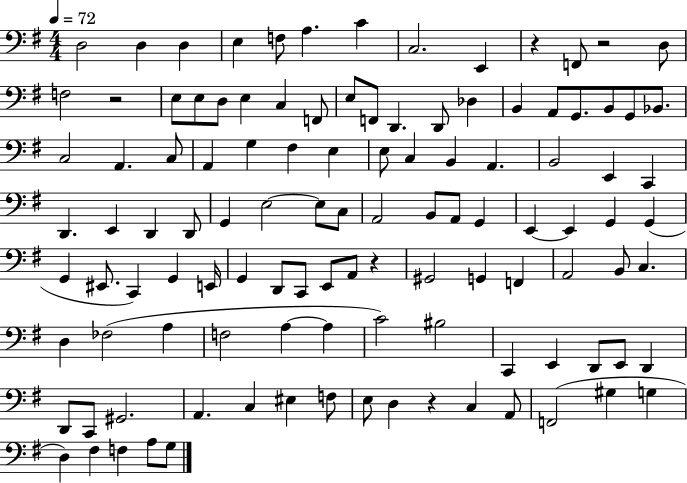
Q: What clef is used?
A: bass